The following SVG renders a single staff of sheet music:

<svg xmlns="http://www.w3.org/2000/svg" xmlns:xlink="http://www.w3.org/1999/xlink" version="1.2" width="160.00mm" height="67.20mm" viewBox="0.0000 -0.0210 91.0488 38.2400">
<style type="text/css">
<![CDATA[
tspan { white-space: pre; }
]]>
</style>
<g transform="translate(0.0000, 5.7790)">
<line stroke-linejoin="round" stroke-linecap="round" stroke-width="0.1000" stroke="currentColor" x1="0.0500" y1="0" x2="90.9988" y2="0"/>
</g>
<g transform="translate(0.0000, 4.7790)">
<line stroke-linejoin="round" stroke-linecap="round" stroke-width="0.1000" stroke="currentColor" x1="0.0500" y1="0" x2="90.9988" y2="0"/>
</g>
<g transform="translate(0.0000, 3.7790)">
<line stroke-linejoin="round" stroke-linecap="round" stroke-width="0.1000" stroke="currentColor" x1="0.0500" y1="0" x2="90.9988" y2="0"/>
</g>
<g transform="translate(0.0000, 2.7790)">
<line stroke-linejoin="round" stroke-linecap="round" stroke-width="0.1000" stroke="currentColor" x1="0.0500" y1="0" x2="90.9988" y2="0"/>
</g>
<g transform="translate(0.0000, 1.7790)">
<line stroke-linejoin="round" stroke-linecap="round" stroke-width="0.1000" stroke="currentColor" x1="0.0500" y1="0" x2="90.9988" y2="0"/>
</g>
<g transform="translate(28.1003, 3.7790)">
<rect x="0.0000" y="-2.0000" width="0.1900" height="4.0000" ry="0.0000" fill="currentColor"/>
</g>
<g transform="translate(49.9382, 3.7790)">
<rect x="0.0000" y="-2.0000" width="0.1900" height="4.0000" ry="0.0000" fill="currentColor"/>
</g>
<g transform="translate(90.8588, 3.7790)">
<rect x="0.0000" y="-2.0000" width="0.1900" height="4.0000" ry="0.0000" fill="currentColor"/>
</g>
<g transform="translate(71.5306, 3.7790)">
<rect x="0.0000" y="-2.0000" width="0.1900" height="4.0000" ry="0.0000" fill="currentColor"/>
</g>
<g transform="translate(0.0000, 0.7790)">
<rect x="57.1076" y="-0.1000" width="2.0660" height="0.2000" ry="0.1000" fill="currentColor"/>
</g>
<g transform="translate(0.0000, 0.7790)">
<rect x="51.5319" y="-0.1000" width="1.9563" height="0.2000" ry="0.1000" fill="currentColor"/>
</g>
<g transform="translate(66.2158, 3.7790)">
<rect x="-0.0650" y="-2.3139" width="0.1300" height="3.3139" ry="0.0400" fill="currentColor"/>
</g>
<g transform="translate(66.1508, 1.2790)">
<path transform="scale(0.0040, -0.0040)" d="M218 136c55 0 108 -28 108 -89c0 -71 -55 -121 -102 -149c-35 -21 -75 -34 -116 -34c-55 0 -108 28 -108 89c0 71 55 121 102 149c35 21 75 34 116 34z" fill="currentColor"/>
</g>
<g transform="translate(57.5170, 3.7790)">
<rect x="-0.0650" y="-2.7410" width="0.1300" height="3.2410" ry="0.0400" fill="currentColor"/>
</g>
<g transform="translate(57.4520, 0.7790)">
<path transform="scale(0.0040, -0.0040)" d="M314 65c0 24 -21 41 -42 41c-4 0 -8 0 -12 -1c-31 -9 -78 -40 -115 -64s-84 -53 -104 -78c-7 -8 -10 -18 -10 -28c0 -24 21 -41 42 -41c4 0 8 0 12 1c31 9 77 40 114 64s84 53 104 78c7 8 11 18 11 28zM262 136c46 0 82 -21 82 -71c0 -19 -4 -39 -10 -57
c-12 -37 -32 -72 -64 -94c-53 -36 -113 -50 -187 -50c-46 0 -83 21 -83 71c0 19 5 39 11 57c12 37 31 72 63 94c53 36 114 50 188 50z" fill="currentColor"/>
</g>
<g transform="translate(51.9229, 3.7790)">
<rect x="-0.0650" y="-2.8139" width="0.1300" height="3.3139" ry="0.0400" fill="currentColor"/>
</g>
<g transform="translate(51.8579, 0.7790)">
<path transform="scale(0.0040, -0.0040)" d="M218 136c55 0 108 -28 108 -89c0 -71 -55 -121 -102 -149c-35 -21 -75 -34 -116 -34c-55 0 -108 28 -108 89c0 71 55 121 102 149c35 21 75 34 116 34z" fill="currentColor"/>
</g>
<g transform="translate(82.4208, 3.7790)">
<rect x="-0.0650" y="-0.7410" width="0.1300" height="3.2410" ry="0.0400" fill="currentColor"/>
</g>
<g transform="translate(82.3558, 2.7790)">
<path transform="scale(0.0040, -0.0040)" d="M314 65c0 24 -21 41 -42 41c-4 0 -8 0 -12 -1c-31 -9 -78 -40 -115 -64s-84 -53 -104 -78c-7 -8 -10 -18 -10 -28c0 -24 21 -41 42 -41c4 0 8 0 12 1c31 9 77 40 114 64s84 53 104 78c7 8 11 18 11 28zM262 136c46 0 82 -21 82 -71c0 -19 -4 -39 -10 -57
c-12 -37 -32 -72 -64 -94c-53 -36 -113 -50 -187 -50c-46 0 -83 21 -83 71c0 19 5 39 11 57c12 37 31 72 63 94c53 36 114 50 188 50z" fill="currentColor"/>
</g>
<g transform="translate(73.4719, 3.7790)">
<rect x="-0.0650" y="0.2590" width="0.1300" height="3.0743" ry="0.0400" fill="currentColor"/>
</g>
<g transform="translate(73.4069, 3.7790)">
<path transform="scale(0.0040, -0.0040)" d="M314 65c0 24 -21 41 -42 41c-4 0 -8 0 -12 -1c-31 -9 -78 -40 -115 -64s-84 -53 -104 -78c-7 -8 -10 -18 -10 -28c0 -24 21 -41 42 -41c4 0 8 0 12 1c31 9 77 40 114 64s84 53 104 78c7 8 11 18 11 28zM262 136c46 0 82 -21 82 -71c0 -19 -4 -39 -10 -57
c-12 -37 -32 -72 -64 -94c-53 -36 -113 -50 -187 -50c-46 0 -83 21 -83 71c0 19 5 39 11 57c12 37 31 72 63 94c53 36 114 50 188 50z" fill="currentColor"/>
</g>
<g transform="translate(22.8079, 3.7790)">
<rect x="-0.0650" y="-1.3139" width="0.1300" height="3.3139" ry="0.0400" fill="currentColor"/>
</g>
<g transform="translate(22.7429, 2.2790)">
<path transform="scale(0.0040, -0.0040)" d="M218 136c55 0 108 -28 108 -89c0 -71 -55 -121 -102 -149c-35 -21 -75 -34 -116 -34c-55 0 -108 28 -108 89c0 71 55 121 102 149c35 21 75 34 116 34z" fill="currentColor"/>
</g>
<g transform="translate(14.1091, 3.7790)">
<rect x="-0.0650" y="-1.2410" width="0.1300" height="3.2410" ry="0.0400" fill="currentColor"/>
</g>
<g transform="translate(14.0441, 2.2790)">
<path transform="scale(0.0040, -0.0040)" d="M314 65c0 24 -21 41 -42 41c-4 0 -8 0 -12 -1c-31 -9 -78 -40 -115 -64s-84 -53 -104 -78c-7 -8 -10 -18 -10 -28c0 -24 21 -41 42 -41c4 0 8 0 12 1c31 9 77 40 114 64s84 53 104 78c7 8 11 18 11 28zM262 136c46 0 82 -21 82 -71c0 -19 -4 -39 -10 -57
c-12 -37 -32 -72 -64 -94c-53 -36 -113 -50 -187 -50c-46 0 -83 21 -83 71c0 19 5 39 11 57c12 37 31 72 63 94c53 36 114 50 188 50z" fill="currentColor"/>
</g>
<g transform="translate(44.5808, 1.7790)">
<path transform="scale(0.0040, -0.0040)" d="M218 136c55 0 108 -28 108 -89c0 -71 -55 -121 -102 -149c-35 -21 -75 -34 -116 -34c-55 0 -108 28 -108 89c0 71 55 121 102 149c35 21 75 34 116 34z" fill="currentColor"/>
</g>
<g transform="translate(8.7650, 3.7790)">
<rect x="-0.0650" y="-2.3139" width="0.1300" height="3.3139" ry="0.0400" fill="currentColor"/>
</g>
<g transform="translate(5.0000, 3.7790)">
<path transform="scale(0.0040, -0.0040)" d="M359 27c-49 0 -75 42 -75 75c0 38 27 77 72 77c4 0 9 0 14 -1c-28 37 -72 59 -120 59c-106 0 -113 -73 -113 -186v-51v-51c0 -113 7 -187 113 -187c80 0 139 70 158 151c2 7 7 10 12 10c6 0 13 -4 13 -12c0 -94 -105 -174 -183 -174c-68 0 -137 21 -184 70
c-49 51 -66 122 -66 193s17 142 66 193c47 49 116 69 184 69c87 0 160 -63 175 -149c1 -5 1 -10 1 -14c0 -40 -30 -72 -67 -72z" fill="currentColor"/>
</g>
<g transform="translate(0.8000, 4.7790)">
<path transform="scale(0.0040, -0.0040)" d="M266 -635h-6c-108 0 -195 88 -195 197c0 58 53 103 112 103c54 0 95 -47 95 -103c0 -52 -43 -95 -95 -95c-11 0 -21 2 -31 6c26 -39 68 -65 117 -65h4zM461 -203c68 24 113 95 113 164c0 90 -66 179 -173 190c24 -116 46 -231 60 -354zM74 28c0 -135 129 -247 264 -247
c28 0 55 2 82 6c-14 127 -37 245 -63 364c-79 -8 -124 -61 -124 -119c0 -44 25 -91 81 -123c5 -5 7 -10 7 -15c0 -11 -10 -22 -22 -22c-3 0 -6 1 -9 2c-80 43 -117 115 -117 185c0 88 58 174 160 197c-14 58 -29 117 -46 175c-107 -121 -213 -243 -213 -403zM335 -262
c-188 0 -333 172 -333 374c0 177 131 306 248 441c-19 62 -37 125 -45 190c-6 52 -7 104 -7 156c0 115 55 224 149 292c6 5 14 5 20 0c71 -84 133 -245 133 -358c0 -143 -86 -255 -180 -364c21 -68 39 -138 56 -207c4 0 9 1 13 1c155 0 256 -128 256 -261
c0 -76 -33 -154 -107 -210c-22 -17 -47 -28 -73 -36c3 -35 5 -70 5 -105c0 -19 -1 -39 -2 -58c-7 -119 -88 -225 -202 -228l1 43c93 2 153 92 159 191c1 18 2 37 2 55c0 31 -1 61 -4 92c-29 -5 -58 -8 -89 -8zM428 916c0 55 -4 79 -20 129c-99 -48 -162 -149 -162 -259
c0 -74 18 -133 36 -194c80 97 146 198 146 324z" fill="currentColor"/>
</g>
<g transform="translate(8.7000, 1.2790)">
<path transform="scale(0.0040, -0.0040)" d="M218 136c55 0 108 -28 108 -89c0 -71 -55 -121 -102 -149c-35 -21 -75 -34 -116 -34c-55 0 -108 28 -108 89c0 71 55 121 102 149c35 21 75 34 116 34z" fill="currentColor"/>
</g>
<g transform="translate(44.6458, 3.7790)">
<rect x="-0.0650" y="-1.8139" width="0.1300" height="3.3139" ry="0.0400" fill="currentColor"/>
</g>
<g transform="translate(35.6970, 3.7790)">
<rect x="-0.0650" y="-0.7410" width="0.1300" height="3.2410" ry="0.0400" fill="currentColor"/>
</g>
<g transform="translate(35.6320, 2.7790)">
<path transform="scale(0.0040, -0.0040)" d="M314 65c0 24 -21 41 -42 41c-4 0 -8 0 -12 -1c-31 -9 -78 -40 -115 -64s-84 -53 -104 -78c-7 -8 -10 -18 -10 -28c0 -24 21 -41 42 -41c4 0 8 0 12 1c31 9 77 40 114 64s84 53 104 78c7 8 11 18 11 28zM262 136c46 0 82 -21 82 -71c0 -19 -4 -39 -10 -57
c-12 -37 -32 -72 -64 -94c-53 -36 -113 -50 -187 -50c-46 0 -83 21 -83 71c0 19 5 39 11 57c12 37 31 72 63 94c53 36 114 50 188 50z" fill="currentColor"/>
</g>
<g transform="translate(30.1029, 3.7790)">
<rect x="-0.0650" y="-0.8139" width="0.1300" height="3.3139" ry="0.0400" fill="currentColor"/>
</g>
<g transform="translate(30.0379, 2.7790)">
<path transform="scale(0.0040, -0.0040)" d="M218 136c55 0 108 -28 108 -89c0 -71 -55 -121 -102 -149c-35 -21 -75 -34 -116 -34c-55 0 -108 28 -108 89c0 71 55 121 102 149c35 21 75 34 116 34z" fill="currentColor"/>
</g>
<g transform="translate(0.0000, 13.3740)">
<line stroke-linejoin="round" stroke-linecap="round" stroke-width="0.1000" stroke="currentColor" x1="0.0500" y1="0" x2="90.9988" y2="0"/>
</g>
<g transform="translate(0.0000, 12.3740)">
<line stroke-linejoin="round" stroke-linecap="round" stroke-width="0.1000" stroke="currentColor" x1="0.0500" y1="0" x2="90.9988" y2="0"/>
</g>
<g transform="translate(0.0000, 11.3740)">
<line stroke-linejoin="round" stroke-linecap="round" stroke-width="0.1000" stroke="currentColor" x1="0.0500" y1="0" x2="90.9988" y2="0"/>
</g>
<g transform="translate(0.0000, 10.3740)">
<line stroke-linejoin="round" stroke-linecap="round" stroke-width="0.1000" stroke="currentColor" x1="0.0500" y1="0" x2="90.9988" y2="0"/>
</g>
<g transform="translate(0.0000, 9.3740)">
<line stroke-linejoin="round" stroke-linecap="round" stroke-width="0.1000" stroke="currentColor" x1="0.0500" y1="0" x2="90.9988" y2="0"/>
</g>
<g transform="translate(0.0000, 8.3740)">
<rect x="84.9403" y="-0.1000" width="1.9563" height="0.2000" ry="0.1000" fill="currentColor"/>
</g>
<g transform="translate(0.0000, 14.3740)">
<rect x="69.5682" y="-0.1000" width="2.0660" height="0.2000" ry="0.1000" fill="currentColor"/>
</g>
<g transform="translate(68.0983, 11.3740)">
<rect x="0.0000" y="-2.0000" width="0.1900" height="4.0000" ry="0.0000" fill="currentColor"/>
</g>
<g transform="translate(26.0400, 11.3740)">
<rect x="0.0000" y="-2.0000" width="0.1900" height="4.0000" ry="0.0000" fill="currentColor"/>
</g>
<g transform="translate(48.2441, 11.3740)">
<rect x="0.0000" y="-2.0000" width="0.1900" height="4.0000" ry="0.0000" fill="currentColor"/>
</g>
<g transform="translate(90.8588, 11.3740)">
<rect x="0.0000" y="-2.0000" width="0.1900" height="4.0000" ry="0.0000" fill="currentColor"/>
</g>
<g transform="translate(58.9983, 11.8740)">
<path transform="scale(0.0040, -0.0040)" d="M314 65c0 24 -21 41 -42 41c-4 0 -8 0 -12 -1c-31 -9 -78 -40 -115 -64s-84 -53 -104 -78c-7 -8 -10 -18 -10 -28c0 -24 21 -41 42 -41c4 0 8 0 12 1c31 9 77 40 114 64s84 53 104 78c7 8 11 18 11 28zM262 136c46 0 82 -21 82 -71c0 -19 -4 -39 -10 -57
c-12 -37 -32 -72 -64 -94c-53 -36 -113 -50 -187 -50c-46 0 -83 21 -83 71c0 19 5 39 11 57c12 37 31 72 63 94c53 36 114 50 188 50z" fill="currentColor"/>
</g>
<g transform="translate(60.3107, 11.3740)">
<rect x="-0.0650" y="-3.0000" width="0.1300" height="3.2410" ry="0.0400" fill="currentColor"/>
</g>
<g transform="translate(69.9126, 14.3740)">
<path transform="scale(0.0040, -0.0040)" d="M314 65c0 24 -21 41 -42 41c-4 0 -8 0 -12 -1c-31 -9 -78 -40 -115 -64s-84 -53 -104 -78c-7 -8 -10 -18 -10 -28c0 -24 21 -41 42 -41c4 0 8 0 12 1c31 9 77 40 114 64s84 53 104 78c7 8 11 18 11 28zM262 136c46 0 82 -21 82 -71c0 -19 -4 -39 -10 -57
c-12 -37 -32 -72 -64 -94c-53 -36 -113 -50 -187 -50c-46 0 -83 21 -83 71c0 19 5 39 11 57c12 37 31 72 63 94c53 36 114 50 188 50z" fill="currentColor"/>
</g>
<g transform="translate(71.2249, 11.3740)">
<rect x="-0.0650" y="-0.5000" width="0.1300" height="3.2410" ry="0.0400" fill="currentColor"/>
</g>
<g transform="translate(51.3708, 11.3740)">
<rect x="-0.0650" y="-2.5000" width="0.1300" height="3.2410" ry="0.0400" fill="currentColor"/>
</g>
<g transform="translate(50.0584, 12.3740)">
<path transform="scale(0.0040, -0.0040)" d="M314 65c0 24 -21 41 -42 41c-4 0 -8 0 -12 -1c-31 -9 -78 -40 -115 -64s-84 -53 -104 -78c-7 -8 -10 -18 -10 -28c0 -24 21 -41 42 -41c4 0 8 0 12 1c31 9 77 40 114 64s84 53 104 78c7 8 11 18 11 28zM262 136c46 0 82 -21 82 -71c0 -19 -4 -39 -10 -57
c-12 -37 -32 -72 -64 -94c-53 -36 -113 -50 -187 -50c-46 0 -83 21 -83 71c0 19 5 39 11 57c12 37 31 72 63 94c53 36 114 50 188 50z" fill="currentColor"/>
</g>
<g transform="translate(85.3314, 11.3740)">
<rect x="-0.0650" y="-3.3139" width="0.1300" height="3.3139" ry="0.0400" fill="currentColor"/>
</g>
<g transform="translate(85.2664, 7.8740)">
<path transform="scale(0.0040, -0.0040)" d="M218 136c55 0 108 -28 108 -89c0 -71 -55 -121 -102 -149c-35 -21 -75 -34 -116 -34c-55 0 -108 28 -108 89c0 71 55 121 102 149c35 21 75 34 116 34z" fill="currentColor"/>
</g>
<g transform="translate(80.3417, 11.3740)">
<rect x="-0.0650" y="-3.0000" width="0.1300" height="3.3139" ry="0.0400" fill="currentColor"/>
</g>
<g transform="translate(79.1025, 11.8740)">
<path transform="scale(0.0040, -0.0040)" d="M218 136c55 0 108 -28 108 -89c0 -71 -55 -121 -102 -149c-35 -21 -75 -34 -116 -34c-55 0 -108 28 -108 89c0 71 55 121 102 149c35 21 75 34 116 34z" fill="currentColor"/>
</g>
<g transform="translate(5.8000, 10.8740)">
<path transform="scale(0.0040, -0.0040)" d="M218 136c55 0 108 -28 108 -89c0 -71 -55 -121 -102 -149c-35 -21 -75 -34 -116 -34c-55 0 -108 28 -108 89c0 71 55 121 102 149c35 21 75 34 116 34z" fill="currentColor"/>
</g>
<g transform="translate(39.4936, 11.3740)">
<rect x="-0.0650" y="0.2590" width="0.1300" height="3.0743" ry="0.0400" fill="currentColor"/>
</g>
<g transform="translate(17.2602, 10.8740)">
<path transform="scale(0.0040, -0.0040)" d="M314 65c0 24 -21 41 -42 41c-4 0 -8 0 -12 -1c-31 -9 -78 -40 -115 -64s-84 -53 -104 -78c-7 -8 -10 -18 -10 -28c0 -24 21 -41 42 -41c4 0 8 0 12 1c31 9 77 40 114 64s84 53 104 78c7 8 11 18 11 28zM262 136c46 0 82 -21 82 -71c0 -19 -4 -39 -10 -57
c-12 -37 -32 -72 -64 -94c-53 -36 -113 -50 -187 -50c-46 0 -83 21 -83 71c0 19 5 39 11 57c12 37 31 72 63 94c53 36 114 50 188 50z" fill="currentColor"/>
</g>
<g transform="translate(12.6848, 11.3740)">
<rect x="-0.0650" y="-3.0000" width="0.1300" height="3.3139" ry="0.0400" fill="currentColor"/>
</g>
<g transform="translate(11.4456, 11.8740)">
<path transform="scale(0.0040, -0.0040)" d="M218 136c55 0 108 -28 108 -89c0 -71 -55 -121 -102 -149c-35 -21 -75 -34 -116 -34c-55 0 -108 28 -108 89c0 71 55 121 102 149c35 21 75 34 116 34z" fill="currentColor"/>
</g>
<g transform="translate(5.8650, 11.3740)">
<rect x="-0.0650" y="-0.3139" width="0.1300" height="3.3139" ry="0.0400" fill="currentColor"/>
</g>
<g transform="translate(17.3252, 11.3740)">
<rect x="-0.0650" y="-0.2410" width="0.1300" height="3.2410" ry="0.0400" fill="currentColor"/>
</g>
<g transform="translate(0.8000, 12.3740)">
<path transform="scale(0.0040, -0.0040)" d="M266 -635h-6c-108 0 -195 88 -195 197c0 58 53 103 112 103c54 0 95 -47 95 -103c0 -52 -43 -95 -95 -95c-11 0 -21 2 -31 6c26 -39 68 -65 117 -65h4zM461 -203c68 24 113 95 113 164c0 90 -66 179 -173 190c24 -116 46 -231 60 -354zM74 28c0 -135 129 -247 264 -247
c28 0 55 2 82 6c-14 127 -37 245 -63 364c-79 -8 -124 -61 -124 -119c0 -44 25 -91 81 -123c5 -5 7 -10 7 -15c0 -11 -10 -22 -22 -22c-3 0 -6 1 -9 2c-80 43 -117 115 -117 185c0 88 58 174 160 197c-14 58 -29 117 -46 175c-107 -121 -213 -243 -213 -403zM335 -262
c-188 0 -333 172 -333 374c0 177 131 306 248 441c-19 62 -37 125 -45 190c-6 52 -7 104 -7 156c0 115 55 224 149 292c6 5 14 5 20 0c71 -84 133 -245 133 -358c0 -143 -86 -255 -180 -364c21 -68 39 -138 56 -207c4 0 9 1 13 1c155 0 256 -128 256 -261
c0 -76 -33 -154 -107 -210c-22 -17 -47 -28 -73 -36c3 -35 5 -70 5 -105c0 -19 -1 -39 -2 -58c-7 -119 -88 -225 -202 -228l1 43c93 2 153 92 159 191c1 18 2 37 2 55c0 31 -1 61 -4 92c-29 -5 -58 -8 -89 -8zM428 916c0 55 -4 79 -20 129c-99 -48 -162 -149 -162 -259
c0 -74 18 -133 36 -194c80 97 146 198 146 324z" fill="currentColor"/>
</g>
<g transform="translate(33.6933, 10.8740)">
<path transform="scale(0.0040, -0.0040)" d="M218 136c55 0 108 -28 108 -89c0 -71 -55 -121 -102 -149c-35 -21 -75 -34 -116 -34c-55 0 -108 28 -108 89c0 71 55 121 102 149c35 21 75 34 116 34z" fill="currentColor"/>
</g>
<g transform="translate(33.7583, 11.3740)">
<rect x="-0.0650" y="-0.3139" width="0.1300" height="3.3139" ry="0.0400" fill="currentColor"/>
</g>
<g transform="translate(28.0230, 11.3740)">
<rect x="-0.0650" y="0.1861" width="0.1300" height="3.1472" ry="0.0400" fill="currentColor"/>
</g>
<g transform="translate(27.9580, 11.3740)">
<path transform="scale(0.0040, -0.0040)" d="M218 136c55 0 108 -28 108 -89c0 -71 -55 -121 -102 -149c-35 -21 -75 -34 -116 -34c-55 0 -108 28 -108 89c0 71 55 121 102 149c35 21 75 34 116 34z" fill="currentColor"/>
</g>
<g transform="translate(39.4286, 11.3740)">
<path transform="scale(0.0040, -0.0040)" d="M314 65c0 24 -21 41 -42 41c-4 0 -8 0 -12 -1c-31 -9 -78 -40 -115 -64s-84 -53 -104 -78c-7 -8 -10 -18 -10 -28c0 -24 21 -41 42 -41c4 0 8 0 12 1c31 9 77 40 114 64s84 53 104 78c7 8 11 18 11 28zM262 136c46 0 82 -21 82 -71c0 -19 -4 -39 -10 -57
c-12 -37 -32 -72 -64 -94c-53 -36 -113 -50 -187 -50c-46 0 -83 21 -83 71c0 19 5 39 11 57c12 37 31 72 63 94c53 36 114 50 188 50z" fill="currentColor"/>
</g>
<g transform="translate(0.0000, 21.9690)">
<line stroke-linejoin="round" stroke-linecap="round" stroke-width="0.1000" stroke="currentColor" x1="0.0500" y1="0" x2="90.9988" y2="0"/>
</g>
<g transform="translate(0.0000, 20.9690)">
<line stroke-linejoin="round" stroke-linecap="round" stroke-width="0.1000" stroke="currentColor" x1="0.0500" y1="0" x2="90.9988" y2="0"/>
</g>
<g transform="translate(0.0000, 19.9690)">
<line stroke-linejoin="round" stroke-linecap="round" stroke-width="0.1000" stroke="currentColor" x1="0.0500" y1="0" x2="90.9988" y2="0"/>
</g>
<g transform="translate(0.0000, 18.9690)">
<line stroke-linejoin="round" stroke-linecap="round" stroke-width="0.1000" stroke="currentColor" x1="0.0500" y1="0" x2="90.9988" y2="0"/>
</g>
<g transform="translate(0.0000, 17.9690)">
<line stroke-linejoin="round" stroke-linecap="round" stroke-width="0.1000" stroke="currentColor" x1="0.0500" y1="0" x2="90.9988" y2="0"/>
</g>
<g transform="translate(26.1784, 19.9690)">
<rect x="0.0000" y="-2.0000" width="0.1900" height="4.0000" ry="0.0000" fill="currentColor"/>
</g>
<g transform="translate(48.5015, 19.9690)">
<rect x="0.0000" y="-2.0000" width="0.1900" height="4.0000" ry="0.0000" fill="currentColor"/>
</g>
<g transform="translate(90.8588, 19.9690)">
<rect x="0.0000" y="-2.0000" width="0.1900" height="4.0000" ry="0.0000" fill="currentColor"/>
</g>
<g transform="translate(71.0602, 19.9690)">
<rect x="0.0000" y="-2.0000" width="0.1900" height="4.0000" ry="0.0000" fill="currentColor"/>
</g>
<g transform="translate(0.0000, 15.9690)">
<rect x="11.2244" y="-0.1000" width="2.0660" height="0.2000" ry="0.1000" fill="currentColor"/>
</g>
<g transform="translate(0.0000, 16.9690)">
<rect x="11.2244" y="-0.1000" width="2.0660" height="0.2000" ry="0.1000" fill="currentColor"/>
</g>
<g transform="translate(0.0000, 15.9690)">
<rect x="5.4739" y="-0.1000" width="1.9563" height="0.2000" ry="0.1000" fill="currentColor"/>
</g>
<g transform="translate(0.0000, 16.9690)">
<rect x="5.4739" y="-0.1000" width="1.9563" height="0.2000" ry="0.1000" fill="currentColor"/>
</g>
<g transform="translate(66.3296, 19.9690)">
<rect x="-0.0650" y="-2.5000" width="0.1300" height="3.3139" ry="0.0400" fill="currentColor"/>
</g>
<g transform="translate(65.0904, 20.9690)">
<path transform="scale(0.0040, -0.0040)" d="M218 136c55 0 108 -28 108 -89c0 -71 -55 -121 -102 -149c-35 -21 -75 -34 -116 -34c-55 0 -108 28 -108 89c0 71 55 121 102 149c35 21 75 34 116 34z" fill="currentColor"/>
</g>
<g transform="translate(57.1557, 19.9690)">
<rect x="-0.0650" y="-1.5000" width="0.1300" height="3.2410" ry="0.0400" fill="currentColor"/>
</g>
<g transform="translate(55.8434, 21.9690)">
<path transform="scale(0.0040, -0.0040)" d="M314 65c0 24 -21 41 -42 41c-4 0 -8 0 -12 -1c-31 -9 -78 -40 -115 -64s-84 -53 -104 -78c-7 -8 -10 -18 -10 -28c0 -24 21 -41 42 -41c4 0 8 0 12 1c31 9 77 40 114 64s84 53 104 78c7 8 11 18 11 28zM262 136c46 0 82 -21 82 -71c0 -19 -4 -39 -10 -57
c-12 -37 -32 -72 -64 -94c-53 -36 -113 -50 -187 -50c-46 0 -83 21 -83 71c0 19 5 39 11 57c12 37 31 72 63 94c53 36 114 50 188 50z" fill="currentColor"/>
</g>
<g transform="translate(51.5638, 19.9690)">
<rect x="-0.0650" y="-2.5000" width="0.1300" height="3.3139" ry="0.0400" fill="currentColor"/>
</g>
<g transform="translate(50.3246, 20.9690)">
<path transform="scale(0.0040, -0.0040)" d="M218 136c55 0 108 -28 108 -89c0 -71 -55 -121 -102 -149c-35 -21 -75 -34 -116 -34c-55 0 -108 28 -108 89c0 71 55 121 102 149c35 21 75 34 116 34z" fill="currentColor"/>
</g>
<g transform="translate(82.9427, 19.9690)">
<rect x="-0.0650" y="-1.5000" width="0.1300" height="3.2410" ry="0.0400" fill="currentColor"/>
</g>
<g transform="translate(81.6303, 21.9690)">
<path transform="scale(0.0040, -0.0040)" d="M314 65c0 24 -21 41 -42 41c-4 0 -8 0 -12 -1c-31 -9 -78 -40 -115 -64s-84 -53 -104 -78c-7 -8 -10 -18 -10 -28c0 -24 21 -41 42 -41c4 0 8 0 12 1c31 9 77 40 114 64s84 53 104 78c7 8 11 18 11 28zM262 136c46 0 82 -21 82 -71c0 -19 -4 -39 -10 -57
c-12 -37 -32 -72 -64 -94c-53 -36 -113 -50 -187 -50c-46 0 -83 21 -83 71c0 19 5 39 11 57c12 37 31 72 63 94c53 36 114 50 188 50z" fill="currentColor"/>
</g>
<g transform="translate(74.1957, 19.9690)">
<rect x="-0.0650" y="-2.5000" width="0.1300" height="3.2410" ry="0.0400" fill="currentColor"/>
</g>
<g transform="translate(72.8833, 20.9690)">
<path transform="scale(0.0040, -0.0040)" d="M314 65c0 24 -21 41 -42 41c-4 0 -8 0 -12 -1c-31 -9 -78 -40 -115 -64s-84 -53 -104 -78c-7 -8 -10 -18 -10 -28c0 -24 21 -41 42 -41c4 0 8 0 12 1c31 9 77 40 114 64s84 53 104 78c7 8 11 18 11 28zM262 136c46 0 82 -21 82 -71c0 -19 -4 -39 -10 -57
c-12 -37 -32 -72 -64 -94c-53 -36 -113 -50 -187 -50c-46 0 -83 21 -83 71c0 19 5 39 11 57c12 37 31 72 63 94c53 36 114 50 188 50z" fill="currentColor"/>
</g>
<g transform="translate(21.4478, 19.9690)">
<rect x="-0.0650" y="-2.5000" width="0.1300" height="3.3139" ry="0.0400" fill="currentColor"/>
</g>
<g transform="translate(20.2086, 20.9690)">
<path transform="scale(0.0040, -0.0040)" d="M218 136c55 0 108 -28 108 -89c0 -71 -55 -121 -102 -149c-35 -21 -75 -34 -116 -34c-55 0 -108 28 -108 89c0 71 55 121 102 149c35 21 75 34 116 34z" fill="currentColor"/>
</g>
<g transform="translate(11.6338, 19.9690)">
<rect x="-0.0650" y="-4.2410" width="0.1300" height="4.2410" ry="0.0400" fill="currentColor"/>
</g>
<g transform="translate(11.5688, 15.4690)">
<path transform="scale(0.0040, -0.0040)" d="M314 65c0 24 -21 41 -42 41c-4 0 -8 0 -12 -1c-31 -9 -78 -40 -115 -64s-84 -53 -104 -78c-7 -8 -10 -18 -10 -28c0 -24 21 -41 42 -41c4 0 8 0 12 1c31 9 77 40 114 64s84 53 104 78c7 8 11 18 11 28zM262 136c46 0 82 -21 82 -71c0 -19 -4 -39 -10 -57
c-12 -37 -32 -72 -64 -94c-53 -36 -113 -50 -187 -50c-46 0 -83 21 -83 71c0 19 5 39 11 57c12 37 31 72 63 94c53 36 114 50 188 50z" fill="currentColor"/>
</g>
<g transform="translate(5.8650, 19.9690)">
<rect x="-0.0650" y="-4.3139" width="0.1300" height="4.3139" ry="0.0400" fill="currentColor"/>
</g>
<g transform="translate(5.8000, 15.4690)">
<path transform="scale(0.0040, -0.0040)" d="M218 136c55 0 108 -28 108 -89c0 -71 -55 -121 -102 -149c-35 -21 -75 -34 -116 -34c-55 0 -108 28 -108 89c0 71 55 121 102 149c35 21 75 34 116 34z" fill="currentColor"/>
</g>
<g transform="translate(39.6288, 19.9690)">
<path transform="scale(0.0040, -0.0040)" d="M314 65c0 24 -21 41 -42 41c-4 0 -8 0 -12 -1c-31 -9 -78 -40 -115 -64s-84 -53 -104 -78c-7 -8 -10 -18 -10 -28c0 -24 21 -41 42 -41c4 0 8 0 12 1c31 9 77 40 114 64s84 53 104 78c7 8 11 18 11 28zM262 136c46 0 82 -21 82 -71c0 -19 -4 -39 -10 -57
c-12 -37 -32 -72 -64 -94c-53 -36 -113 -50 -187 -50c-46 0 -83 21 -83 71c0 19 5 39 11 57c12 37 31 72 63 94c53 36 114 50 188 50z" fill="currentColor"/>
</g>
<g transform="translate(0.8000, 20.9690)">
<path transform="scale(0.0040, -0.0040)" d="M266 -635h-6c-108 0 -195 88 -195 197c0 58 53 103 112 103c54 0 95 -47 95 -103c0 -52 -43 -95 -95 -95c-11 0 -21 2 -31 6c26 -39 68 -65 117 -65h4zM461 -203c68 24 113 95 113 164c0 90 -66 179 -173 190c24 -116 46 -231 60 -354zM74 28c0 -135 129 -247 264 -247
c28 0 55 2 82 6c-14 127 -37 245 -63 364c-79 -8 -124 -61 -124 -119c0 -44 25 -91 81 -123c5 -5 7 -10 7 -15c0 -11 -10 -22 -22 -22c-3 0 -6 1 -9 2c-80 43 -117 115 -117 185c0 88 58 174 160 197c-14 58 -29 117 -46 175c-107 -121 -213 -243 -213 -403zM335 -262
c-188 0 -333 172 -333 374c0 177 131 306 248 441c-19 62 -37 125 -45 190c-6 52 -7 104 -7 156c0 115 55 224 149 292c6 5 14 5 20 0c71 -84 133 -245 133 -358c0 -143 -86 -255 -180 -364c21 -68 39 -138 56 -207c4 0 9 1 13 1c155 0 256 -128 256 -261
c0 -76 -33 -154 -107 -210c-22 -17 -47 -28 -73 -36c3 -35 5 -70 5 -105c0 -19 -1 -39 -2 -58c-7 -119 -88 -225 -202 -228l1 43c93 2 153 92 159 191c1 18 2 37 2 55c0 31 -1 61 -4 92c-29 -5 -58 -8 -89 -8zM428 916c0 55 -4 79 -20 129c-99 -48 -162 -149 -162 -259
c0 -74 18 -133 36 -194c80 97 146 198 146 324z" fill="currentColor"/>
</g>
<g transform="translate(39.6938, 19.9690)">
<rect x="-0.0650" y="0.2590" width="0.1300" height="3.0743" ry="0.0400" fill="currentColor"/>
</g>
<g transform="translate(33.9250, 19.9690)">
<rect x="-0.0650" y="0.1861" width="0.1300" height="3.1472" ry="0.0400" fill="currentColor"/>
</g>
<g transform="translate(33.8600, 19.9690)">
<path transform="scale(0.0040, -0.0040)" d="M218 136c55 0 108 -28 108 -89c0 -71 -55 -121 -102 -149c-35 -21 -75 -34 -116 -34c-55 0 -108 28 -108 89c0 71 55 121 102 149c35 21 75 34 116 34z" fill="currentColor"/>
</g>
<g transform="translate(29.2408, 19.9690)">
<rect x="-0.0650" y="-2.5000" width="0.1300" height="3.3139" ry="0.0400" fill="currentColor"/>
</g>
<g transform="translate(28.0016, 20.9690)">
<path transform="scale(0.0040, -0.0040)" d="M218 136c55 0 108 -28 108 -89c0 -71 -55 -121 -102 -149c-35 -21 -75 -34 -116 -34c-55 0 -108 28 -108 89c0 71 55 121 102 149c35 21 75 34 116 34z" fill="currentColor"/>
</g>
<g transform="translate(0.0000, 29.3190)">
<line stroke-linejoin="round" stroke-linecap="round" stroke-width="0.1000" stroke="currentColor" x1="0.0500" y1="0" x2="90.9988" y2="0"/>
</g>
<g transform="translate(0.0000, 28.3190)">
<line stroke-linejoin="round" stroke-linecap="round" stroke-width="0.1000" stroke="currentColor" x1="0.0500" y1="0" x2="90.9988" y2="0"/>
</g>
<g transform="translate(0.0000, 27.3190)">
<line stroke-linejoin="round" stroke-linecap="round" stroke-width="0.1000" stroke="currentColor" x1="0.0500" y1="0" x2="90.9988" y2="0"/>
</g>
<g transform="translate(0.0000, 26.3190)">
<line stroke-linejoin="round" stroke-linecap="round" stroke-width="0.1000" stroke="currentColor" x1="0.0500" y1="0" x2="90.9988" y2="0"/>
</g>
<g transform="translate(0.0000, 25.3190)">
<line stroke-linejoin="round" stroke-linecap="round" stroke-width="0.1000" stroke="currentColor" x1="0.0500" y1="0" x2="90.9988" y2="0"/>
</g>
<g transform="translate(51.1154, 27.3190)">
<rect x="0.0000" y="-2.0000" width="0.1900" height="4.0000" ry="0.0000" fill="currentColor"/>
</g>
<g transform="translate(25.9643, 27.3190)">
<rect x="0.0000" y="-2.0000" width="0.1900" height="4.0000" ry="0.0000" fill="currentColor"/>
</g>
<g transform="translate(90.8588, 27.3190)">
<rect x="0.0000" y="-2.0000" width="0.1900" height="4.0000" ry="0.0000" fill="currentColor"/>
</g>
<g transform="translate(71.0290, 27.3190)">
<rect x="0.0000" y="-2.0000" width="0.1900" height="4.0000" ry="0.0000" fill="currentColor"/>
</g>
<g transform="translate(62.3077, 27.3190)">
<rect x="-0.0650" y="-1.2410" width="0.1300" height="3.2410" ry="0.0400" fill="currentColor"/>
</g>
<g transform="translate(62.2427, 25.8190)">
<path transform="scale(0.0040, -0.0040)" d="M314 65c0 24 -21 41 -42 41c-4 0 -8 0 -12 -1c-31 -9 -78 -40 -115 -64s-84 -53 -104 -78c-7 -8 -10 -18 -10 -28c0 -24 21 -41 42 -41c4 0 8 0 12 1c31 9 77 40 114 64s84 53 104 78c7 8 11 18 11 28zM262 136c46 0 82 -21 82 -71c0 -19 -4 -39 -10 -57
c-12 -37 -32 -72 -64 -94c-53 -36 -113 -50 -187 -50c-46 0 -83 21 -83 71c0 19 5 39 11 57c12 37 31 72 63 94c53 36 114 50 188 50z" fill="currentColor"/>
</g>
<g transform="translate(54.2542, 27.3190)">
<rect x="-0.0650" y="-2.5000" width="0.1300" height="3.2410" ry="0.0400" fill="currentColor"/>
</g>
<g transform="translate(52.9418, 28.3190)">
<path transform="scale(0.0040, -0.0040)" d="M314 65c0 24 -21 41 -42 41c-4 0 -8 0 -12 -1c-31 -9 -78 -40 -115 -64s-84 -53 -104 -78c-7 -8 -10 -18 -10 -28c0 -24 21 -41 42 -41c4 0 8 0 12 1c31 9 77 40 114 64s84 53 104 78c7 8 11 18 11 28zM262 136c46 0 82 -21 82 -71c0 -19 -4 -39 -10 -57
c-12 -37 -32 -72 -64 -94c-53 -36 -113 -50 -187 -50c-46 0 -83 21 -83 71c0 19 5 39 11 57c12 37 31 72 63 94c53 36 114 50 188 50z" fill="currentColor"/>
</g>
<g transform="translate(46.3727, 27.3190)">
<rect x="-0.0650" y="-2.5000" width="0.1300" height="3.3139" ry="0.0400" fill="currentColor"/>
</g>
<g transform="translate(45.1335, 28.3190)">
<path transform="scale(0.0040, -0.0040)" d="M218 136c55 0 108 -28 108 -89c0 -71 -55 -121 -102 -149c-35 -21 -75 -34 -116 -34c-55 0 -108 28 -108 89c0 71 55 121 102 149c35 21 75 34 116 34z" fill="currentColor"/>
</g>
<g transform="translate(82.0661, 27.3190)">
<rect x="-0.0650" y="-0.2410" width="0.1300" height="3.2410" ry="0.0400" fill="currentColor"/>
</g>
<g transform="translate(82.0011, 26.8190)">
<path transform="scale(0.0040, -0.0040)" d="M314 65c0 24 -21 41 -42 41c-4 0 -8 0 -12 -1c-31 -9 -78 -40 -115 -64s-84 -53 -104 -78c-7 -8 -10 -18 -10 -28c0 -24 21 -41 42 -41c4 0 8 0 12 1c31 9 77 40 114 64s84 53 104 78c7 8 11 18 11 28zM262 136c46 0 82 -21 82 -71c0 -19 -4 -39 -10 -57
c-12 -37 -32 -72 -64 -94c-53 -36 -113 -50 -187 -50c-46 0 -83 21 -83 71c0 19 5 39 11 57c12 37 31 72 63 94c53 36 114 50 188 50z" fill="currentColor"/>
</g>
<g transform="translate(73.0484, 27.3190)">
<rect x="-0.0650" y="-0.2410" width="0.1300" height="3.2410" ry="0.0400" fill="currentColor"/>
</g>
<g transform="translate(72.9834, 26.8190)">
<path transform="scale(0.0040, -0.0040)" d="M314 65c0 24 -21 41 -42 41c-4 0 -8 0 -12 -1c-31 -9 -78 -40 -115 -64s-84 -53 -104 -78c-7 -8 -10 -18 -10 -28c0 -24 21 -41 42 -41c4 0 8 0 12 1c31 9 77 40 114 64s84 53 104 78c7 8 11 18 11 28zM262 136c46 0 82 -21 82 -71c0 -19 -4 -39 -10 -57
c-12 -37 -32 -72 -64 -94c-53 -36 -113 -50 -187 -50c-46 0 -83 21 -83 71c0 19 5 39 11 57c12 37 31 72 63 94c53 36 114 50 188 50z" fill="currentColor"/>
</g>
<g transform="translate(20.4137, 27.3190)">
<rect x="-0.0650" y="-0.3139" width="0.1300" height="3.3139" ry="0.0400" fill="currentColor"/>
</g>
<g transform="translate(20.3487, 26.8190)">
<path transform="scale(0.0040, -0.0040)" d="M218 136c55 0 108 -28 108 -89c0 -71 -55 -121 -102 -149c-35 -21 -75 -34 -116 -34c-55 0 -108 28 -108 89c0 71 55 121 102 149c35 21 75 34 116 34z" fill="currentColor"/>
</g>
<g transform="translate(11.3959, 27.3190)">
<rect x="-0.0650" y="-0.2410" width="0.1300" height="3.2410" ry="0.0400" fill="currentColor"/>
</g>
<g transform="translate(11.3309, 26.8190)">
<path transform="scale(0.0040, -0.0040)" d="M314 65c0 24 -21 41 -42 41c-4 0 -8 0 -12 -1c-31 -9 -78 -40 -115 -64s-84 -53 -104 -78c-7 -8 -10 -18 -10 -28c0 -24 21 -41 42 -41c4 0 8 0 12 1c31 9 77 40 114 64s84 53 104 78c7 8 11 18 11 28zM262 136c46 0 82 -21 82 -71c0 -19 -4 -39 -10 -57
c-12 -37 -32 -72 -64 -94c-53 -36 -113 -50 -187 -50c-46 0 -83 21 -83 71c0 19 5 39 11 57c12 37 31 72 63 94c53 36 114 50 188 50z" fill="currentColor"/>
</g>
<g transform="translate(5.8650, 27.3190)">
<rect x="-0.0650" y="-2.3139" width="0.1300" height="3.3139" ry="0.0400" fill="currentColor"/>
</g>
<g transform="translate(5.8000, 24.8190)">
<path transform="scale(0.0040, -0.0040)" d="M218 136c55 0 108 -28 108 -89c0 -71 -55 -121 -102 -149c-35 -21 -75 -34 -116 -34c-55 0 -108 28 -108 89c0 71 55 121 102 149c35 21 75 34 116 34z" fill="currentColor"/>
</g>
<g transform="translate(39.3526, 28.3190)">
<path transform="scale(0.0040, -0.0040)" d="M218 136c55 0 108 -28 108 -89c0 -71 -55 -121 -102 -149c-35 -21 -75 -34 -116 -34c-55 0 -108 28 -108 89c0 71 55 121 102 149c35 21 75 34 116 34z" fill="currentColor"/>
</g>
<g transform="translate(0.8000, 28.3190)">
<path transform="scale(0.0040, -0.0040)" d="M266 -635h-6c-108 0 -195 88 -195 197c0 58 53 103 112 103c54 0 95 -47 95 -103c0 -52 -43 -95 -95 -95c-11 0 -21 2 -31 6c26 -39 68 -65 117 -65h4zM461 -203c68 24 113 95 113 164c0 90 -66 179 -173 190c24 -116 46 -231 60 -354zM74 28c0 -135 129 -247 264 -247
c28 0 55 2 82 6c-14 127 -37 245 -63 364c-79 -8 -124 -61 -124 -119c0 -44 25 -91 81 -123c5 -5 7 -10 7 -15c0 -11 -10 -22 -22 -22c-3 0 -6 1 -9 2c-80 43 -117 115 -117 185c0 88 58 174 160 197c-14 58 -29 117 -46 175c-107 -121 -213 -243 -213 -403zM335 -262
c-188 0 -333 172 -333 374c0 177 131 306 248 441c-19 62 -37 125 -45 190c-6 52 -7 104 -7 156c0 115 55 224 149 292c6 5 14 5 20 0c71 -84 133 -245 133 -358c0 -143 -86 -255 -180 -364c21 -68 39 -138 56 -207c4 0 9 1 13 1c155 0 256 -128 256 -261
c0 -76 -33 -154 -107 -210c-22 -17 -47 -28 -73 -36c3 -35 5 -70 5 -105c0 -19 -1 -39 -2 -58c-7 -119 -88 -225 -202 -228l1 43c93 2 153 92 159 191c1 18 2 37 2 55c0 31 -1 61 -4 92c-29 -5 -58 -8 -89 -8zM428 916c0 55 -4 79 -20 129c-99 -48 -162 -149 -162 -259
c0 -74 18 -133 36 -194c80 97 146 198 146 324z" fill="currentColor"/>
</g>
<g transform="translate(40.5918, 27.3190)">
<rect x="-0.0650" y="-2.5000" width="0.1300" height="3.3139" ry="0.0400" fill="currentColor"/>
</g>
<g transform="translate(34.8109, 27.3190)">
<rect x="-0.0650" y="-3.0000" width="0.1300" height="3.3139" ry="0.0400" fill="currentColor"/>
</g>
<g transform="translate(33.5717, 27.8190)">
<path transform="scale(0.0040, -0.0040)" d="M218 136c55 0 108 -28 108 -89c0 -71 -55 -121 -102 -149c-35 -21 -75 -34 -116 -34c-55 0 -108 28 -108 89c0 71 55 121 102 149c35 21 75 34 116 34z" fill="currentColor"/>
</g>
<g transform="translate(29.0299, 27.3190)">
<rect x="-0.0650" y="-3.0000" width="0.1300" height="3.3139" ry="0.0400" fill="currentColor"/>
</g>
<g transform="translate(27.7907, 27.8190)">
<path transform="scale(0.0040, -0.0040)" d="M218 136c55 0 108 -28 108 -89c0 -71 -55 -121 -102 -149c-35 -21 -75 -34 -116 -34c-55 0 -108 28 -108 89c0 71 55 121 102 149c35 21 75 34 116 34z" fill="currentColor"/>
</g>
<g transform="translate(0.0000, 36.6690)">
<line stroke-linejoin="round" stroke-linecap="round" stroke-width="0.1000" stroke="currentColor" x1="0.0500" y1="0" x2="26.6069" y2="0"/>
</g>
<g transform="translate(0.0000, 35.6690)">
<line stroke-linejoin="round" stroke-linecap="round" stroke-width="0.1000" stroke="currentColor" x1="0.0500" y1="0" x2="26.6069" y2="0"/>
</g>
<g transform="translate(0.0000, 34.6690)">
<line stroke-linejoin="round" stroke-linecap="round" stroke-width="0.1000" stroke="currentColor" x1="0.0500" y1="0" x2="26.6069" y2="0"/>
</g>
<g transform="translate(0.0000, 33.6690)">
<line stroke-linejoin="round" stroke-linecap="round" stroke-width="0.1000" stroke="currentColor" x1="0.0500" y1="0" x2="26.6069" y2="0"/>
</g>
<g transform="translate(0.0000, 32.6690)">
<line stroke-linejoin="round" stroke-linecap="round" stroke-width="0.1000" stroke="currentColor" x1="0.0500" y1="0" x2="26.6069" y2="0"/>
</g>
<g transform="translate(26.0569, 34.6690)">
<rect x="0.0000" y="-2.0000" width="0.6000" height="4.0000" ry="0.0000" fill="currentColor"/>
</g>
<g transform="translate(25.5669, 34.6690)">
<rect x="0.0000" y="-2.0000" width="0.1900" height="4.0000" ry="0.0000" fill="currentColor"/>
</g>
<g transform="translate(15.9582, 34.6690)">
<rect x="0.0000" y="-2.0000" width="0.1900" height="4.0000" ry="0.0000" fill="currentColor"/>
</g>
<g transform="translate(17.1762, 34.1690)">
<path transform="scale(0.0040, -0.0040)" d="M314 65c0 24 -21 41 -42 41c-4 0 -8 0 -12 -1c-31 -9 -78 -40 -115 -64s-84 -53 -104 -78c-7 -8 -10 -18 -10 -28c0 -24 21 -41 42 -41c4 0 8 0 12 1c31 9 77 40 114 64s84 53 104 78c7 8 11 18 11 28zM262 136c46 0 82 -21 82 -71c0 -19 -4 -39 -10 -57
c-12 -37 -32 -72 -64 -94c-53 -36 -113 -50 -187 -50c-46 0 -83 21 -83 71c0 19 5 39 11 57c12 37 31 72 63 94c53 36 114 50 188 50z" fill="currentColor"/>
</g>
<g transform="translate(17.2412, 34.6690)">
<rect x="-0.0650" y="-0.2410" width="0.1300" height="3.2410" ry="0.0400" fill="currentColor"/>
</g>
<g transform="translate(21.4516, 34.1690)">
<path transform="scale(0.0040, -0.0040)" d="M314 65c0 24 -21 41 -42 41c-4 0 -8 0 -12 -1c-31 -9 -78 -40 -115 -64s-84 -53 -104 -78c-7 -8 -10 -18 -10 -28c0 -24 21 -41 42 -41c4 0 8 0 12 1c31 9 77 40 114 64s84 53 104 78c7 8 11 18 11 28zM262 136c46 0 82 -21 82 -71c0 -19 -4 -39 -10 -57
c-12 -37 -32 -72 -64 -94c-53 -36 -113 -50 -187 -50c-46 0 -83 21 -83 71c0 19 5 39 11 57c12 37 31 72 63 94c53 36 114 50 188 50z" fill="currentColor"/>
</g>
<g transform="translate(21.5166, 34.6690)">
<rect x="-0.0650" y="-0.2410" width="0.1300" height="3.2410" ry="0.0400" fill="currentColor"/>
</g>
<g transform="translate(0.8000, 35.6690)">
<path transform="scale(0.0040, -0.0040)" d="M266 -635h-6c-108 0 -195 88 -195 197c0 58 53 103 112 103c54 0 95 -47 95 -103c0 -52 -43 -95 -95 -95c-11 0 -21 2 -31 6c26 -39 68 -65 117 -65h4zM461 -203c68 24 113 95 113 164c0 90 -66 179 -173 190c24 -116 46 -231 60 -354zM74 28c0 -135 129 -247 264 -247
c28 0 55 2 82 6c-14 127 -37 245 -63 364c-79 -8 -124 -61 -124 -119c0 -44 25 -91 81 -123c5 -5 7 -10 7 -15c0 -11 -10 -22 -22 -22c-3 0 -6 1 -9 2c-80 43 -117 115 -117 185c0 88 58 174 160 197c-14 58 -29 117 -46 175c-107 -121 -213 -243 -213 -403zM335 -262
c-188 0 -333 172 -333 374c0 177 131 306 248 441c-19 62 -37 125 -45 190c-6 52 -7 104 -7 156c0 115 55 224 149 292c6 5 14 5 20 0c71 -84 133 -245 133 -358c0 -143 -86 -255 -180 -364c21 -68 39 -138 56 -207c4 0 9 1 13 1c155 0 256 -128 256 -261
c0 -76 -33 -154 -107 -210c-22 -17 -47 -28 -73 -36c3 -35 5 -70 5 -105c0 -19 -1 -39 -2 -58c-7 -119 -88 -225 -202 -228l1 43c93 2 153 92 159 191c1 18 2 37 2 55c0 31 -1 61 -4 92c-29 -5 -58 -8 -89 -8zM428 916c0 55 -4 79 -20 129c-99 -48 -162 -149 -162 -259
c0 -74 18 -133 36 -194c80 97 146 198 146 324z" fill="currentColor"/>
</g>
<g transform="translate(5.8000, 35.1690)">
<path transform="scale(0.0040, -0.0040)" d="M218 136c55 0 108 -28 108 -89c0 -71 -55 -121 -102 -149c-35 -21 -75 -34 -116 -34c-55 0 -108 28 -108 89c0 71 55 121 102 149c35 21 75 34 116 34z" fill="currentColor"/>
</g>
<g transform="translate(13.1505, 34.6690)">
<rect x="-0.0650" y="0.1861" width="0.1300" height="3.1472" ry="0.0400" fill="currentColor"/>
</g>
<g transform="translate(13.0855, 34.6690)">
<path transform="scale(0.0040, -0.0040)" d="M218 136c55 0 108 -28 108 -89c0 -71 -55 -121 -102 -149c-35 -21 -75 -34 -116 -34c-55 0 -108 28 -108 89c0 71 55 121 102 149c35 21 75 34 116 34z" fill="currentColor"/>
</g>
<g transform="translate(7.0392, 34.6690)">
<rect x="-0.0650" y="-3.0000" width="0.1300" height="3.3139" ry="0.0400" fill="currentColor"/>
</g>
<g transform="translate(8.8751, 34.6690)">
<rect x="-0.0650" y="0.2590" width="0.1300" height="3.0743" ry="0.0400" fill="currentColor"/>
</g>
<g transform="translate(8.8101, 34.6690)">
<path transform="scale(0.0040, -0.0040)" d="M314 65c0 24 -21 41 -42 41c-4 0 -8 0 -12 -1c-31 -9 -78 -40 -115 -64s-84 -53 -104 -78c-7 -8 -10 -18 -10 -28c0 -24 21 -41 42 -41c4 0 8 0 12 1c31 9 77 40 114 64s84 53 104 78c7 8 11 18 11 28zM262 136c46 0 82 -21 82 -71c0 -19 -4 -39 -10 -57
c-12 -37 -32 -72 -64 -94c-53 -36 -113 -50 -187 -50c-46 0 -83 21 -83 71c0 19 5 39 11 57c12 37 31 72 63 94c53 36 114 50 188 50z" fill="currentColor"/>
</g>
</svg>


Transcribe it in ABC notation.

X:1
T:
M:C
L:1/8
K:C
g2 e4 e2 | d2 d4 f2 | a2 a4 g2 | B4 d4 |
c2 A2 c4 | B2 c2 B4 | G4 A4 | C4 A2 b2 |
d'2 d'4 G2 | G2 B2 B4 | G2 E4 G2 | G4 E4 |
g2 c4 c2 | A2 A2 G2 G2 | G4 e4 | c4 c4 |
A2 B4 B2 | c4 c4 |]